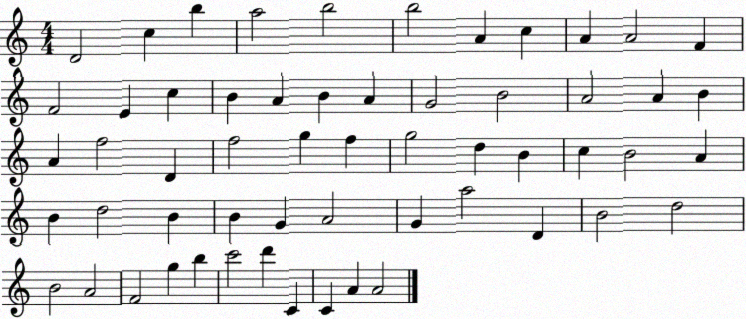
X:1
T:
M:4/4
L:1/8
K:C
D4 c2 b2 | a4 b4 | b4 A2 c2 | A2 A4 F2 |
F4 E2 c2 | B2 A2 B2 A2 | G4 B4 | A4 A2 B2 |
A2 f4 D2 | f4 g2 f2 | g4 d2 B2 | c2 B4 A2 |
B2 d4 B2 | B2 G2 A4 | G2 a4 D2 | B4 d4 |
B4 A4 | F4 g2 b2 | c'4 d'2 C2 | C2 A2 A4 |]